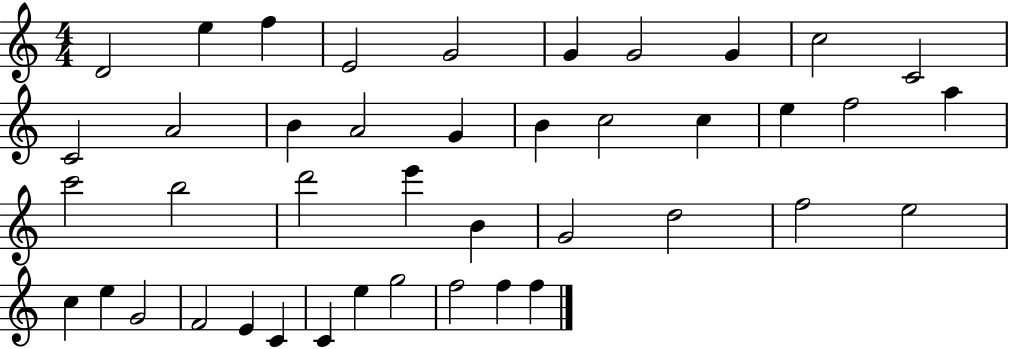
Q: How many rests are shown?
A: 0